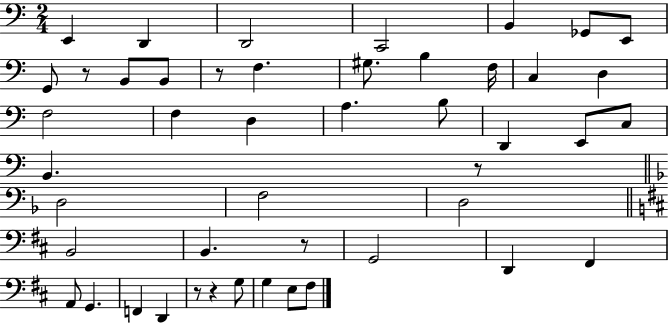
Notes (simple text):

E2/q D2/q D2/h C2/h B2/q Gb2/e E2/e G2/e R/e B2/e B2/e R/e F3/q. G#3/e. B3/q F3/s C3/q D3/q F3/h F3/q D3/q A3/q. B3/e D2/q E2/e C3/e B2/q. R/e D3/h F3/h D3/h B2/h B2/q. R/e G2/h D2/q F#2/q A2/e G2/q. F2/q D2/q R/e R/q G3/e G3/q E3/e F#3/e